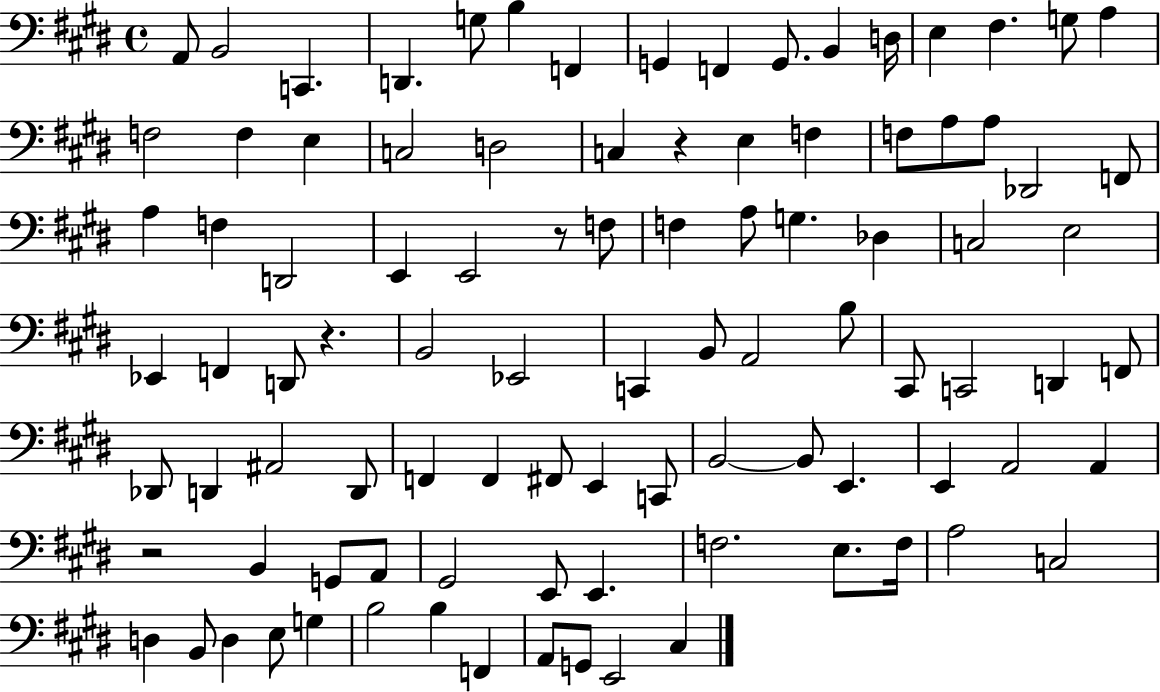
{
  \clef bass
  \time 4/4
  \defaultTimeSignature
  \key e \major
  a,8 b,2 c,4. | d,4. g8 b4 f,4 | g,4 f,4 g,8. b,4 d16 | e4 fis4. g8 a4 | \break f2 f4 e4 | c2 d2 | c4 r4 e4 f4 | f8 a8 a8 des,2 f,8 | \break a4 f4 d,2 | e,4 e,2 r8 f8 | f4 a8 g4. des4 | c2 e2 | \break ees,4 f,4 d,8 r4. | b,2 ees,2 | c,4 b,8 a,2 b8 | cis,8 c,2 d,4 f,8 | \break des,8 d,4 ais,2 d,8 | f,4 f,4 fis,8 e,4 c,8 | b,2~ b,8 e,4. | e,4 a,2 a,4 | \break r2 b,4 g,8 a,8 | gis,2 e,8 e,4. | f2. e8. f16 | a2 c2 | \break d4 b,8 d4 e8 g4 | b2 b4 f,4 | a,8 g,8 e,2 cis4 | \bar "|."
}